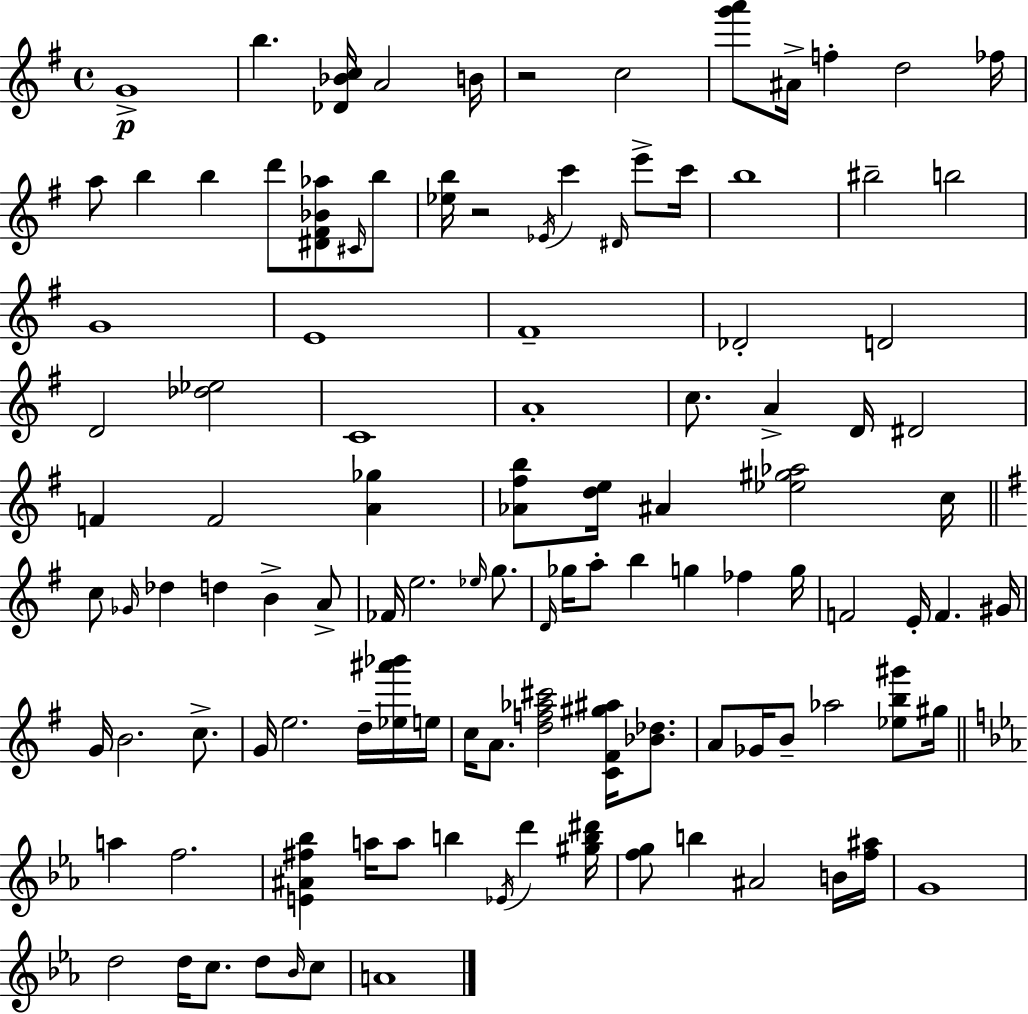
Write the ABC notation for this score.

X:1
T:
M:C
L:1/8
K:Em
!p!!accent!G8 | b3 [_D_Bc]/2 A4 =B/2 | z4 c4 | [g'a'] !accent!^A/2 .=f2 d4 _f/2 |
a b2 b2 d' [^DF_B_a] {^C/2} =b | [_eb]/2 z4 {/_E/2} c'2 {^D/2} !accent!=e' c'/2 | b8 | !tenuto!^b4 =b4 |
G8 | E8 | !tenuto!F8 | ._D4 =D4 |
D4 [_d_e]4 | C8 | .A8 | c3/2 !accent!A2 D/2 ^D4 |
=F2 =F4 [A_g]2 | [_Afb] [de]/2 ^A2 [_e^g_a]4 c/2 ||
K:G
c {_G/2} _d2 =d2 !accent!B2 !accent!A | _F/2 e6 {_e/2} g3/2 | {D/2} _g/2 .a b2 =g2 _f2 =g/2 | =F4 .E/2 =F3 ^G/2 |
G/2 B6 !accent!c3/2 | G/2 e6 !tenuto!d/2 [_e^a'_b']/2 =e/2 | c/2 A3/2 [d=f_a^c']4 [=C^F^g^a]/2 [_B_d]3/2 | A _G/2 !tenuto!B _a4 [_eb^g'] ^g/2 ||
K:Eb
=a2 f6 | [=E^A^fb]2 =a/2 =a =b2 {/_E/2} d'2 [^g=b^d']/2 | [fg] =b2 ^A4 =B/2 [f^a]/2 | G8 |
d4 d/2 c3/2 d {B/2} c | =A8 |]